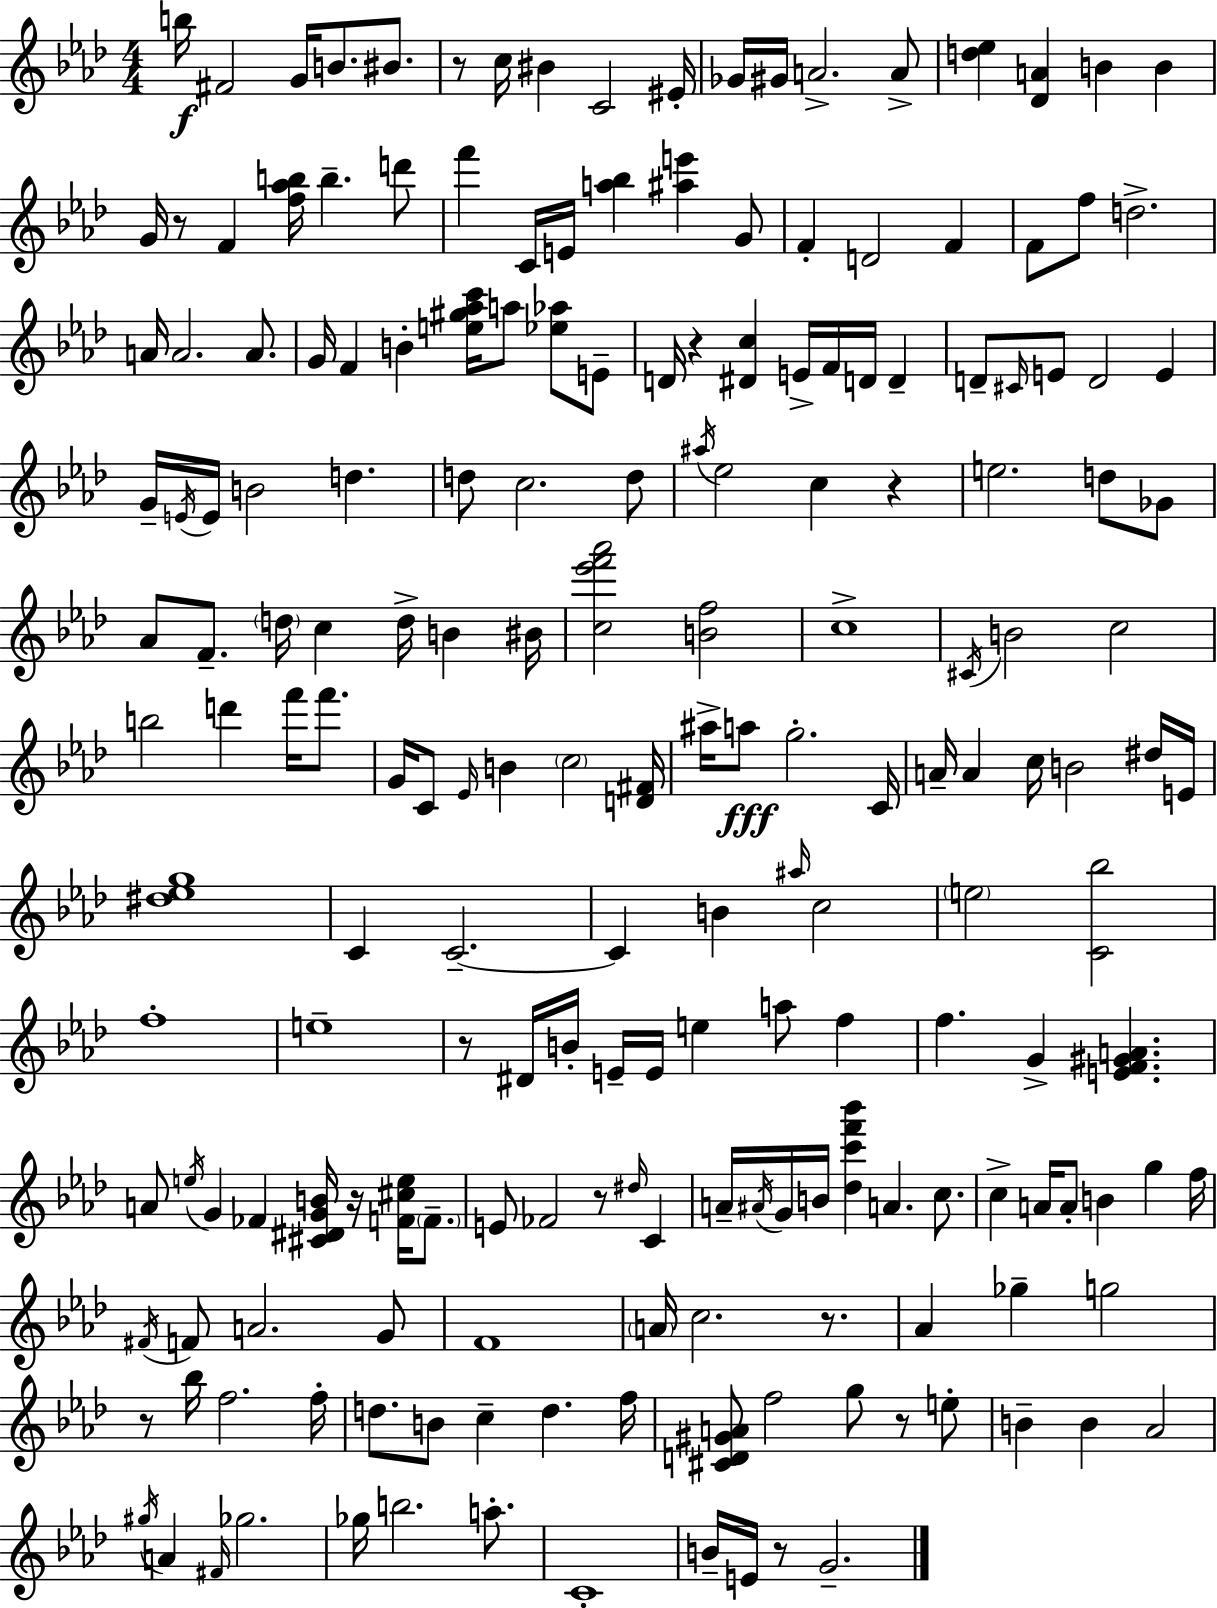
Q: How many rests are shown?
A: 11